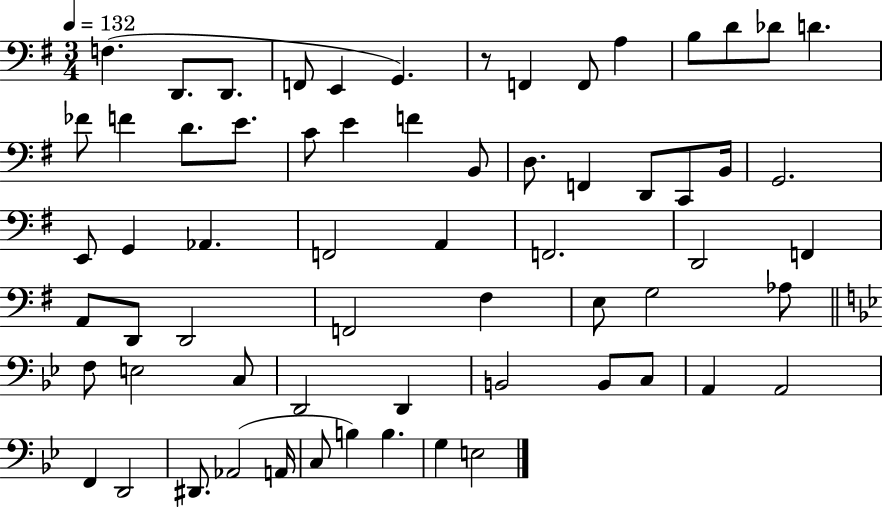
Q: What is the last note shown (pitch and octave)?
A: E3